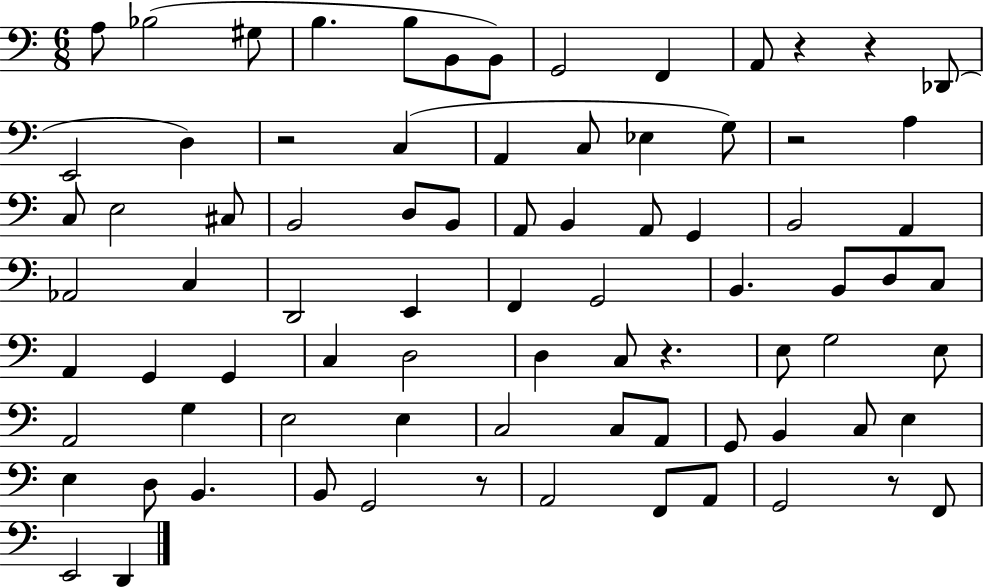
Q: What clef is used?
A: bass